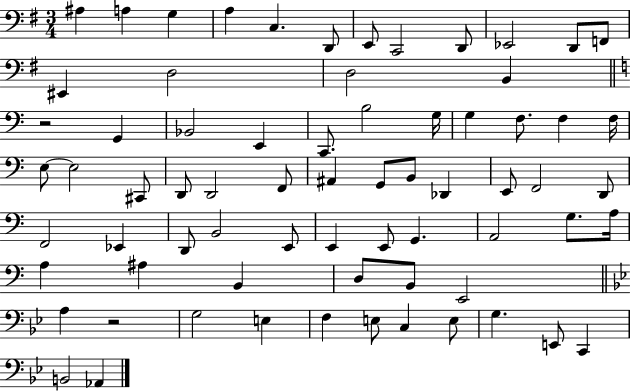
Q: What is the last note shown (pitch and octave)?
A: Ab2